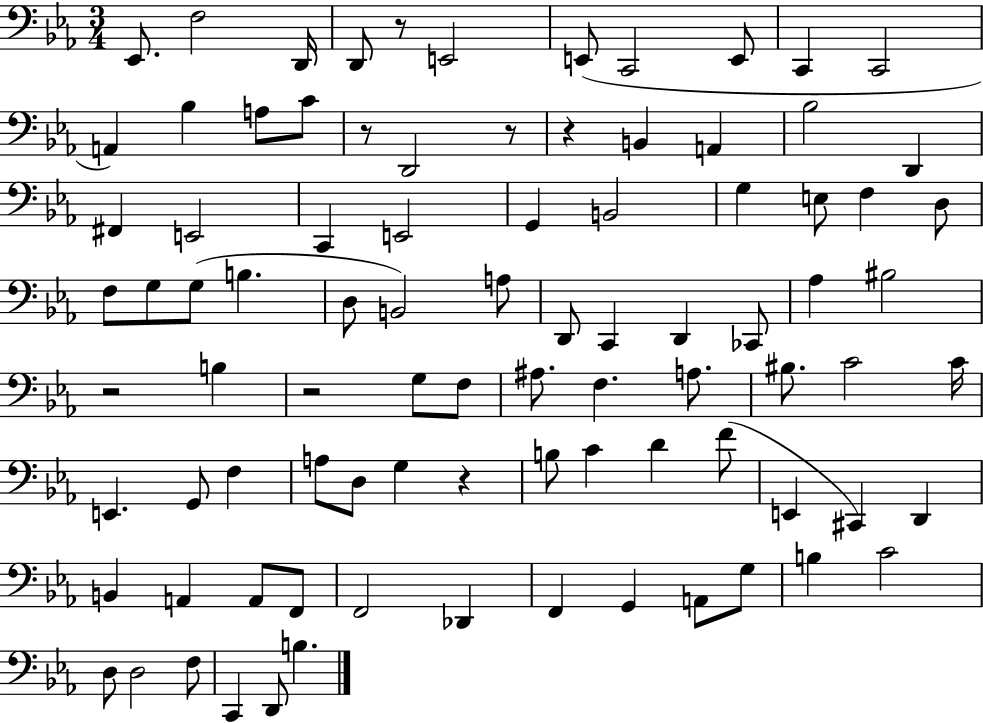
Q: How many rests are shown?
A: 7